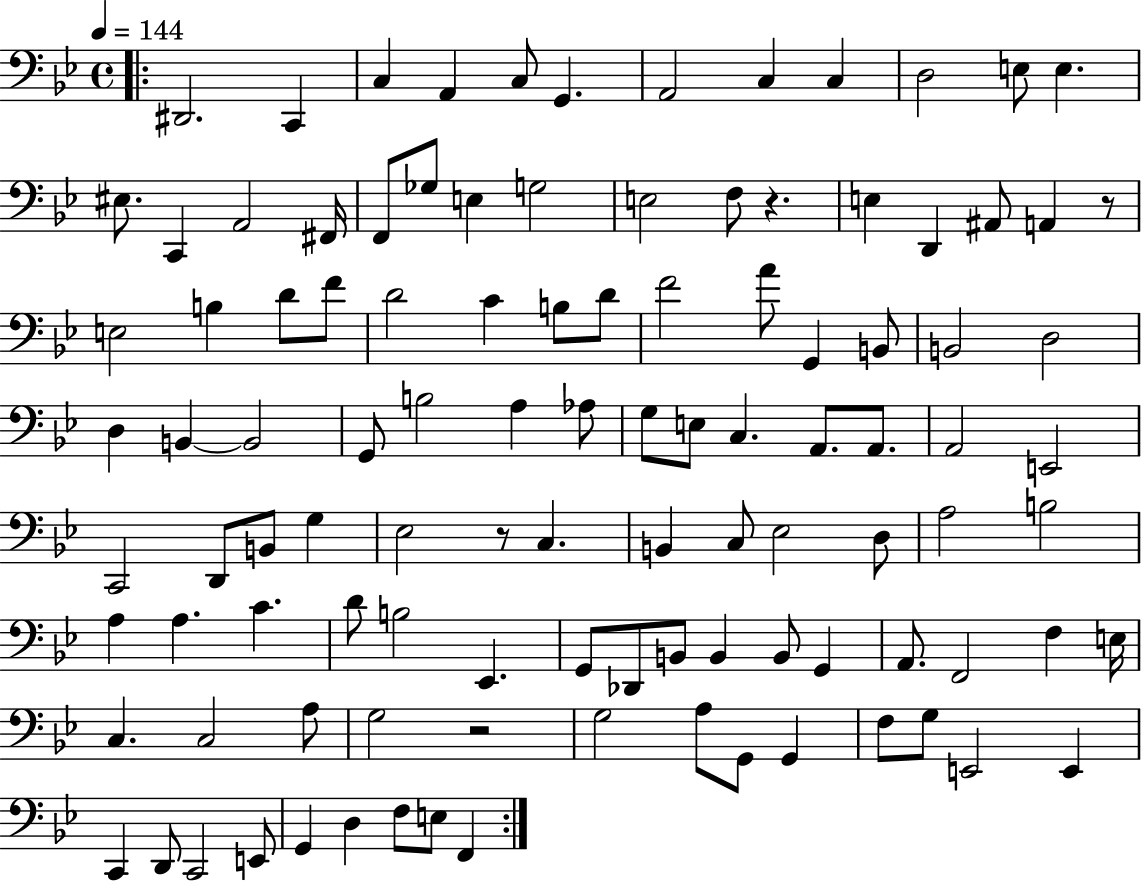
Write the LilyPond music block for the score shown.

{
  \clef bass
  \time 4/4
  \defaultTimeSignature
  \key bes \major
  \tempo 4 = 144
  \repeat volta 2 { \bar ".|:" dis,2. c,4 | c4 a,4 c8 g,4. | a,2 c4 c4 | d2 e8 e4. | \break eis8. c,4 a,2 fis,16 | f,8 ges8 e4 g2 | e2 f8 r4. | e4 d,4 ais,8 a,4 r8 | \break e2 b4 d'8 f'8 | d'2 c'4 b8 d'8 | f'2 a'8 g,4 b,8 | b,2 d2 | \break d4 b,4~ b,2 | g,8 b2 a4 aes8 | g8 e8 c4. a,8. a,8. | a,2 e,2 | \break c,2 d,8 b,8 g4 | ees2 r8 c4. | b,4 c8 ees2 d8 | a2 b2 | \break a4 a4. c'4. | d'8 b2 ees,4. | g,8 des,8 b,8 b,4 b,8 g,4 | a,8. f,2 f4 e16 | \break c4. c2 a8 | g2 r2 | g2 a8 g,8 g,4 | f8 g8 e,2 e,4 | \break c,4 d,8 c,2 e,8 | g,4 d4 f8 e8 f,4 | }
}